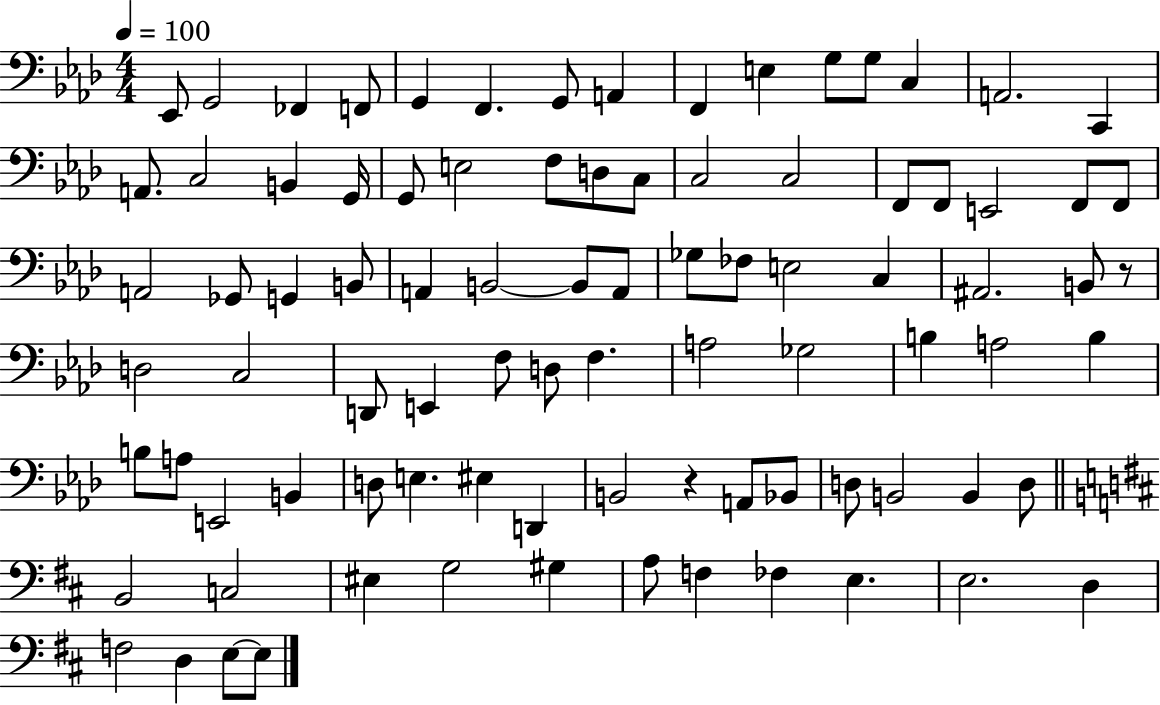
Eb2/e G2/h Fb2/q F2/e G2/q F2/q. G2/e A2/q F2/q E3/q G3/e G3/e C3/q A2/h. C2/q A2/e. C3/h B2/q G2/s G2/e E3/h F3/e D3/e C3/e C3/h C3/h F2/e F2/e E2/h F2/e F2/e A2/h Gb2/e G2/q B2/e A2/q B2/h B2/e A2/e Gb3/e Fb3/e E3/h C3/q A#2/h. B2/e R/e D3/h C3/h D2/e E2/q F3/e D3/e F3/q. A3/h Gb3/h B3/q A3/h B3/q B3/e A3/e E2/h B2/q D3/e E3/q. E#3/q D2/q B2/h R/q A2/e Bb2/e D3/e B2/h B2/q D3/e B2/h C3/h E#3/q G3/h G#3/q A3/e F3/q Fb3/q E3/q. E3/h. D3/q F3/h D3/q E3/e E3/e